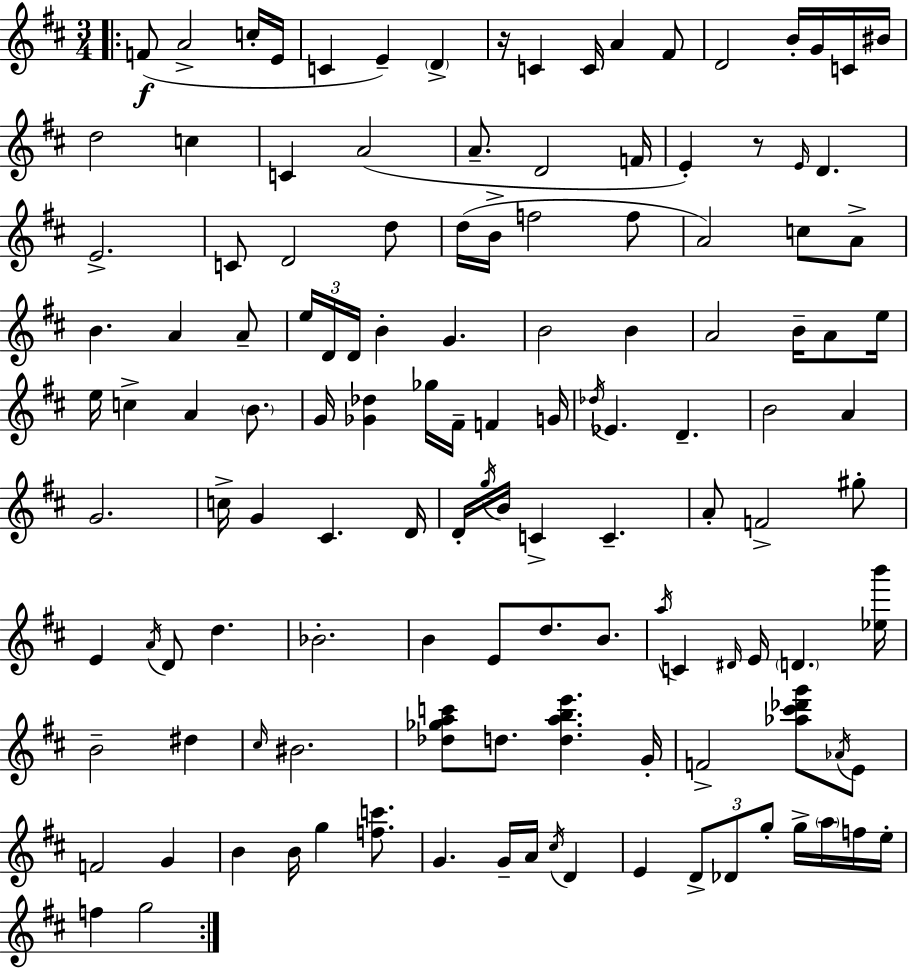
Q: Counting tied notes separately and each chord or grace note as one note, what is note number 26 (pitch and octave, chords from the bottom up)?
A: D4